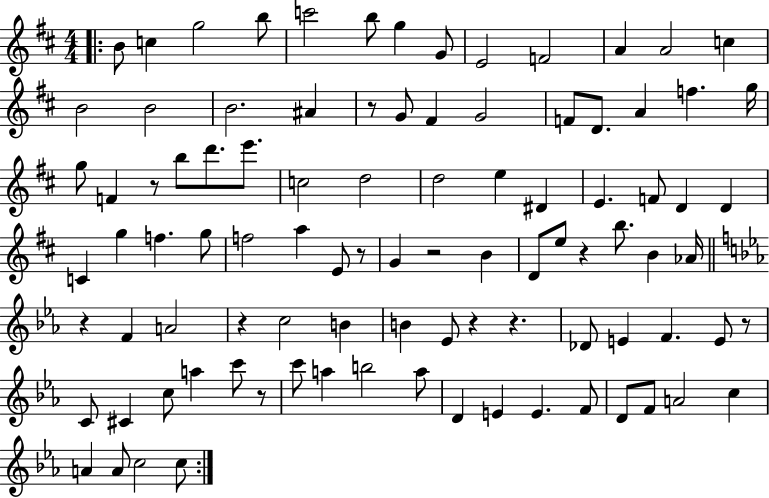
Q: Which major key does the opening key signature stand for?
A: D major